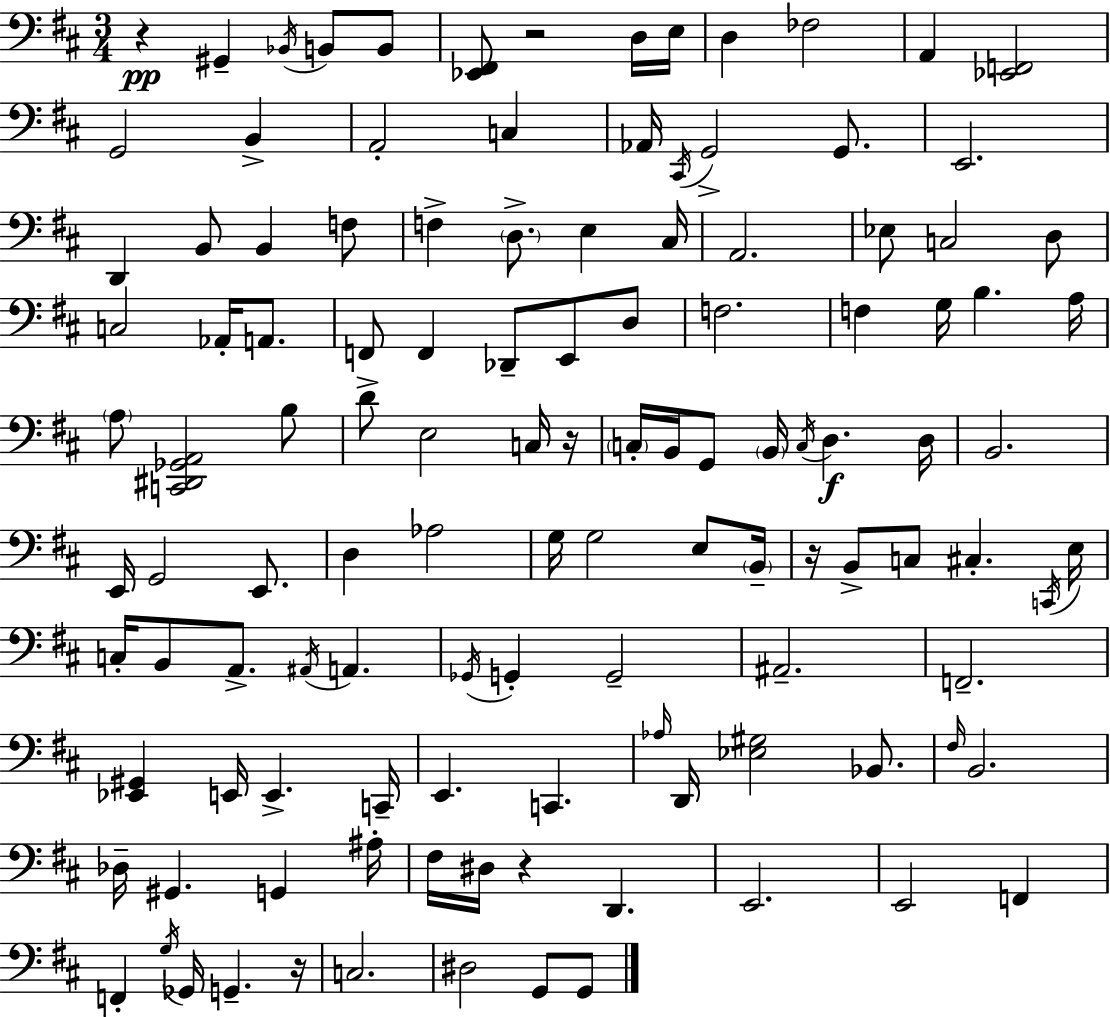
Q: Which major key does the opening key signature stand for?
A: D major